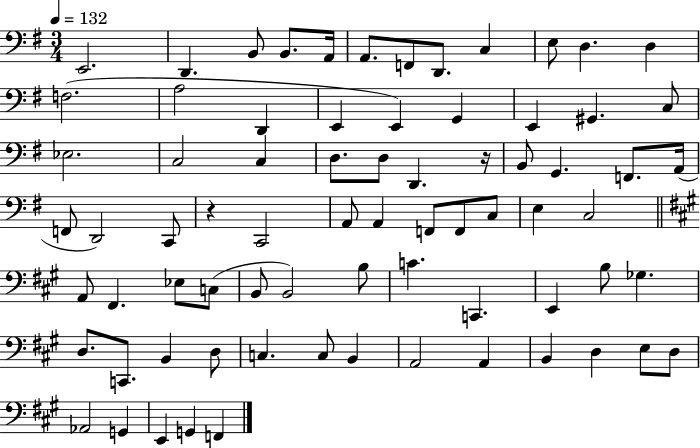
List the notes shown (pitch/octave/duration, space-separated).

E2/h. D2/q. B2/e B2/e. A2/s A2/e. F2/e D2/e. C3/q E3/e D3/q. D3/q F3/h. A3/h D2/q E2/q E2/q G2/q E2/q G#2/q. C3/e Eb3/h. C3/h C3/q D3/e. D3/e D2/q. R/s B2/e G2/q. F2/e. A2/s F2/e D2/h C2/e R/q C2/h A2/e A2/q F2/e F2/e C3/e E3/q C3/h A2/e F#2/q. Eb3/e C3/e B2/e B2/h B3/e C4/q. C2/q. E2/q B3/e Gb3/q. D3/e. C2/e. B2/q D3/e C3/q. C3/e B2/q A2/h A2/q B2/q D3/q E3/e D3/e Ab2/h G2/q E2/q G2/q F2/q